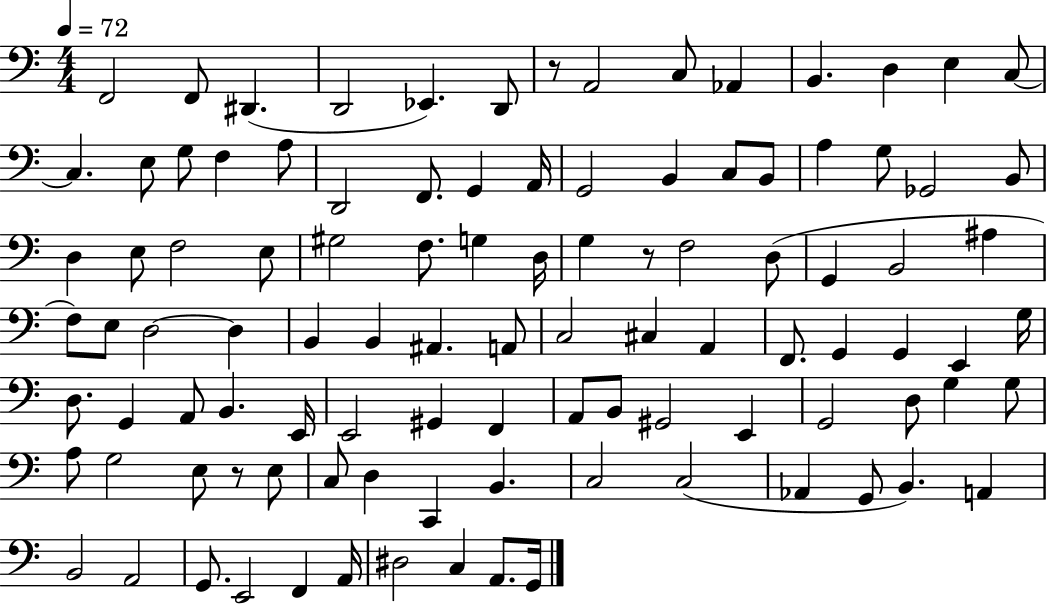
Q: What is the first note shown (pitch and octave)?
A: F2